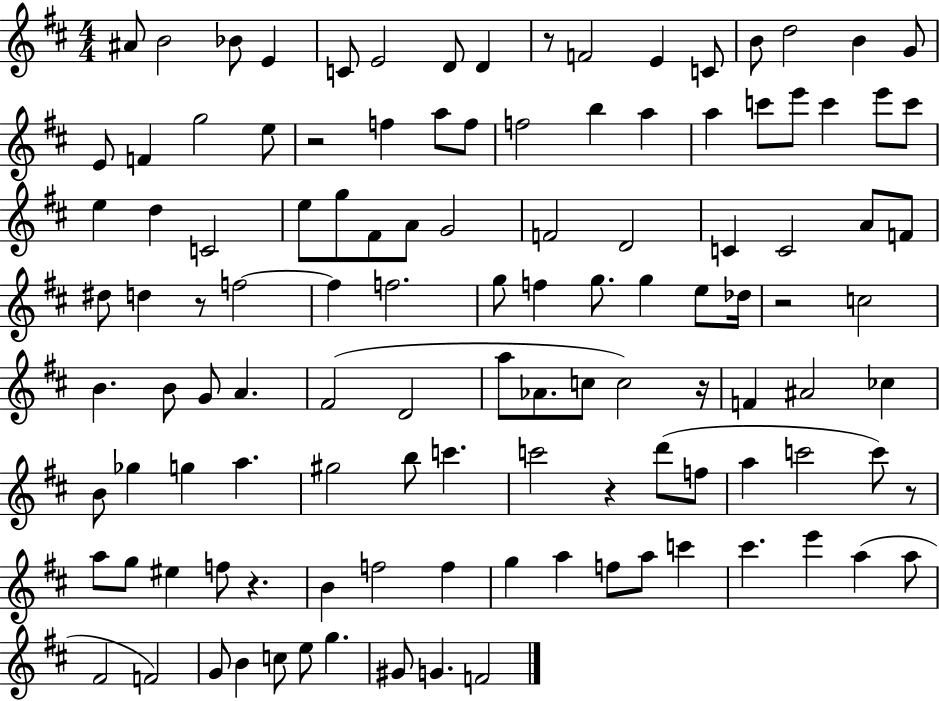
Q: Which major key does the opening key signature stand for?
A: D major